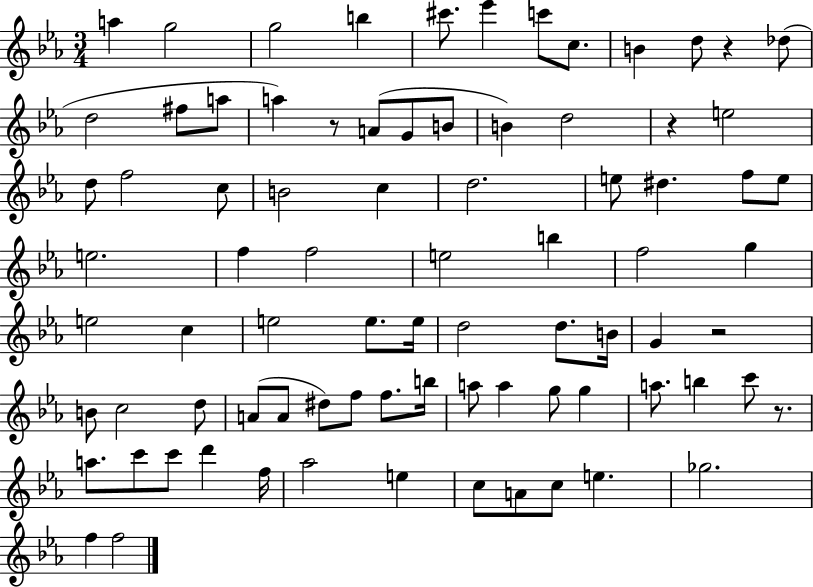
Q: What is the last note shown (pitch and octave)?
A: F5